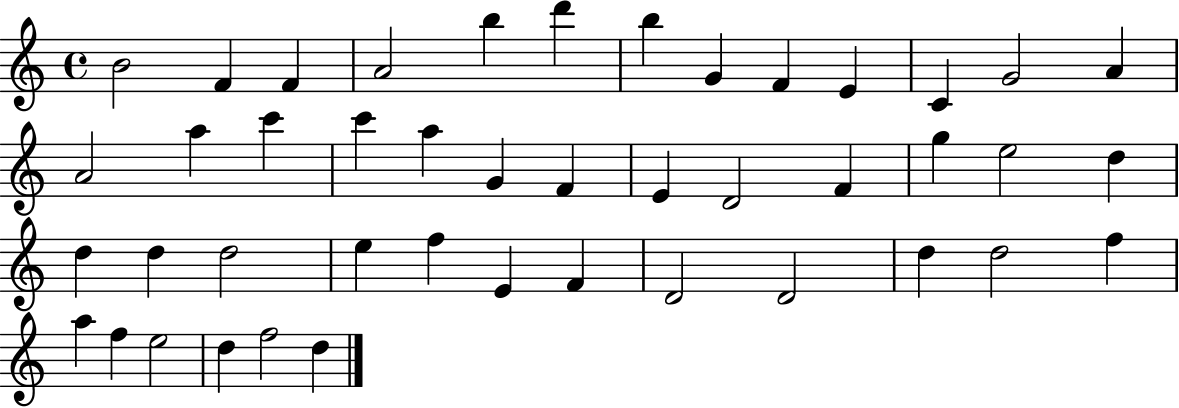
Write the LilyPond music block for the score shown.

{
  \clef treble
  \time 4/4
  \defaultTimeSignature
  \key c \major
  b'2 f'4 f'4 | a'2 b''4 d'''4 | b''4 g'4 f'4 e'4 | c'4 g'2 a'4 | \break a'2 a''4 c'''4 | c'''4 a''4 g'4 f'4 | e'4 d'2 f'4 | g''4 e''2 d''4 | \break d''4 d''4 d''2 | e''4 f''4 e'4 f'4 | d'2 d'2 | d''4 d''2 f''4 | \break a''4 f''4 e''2 | d''4 f''2 d''4 | \bar "|."
}